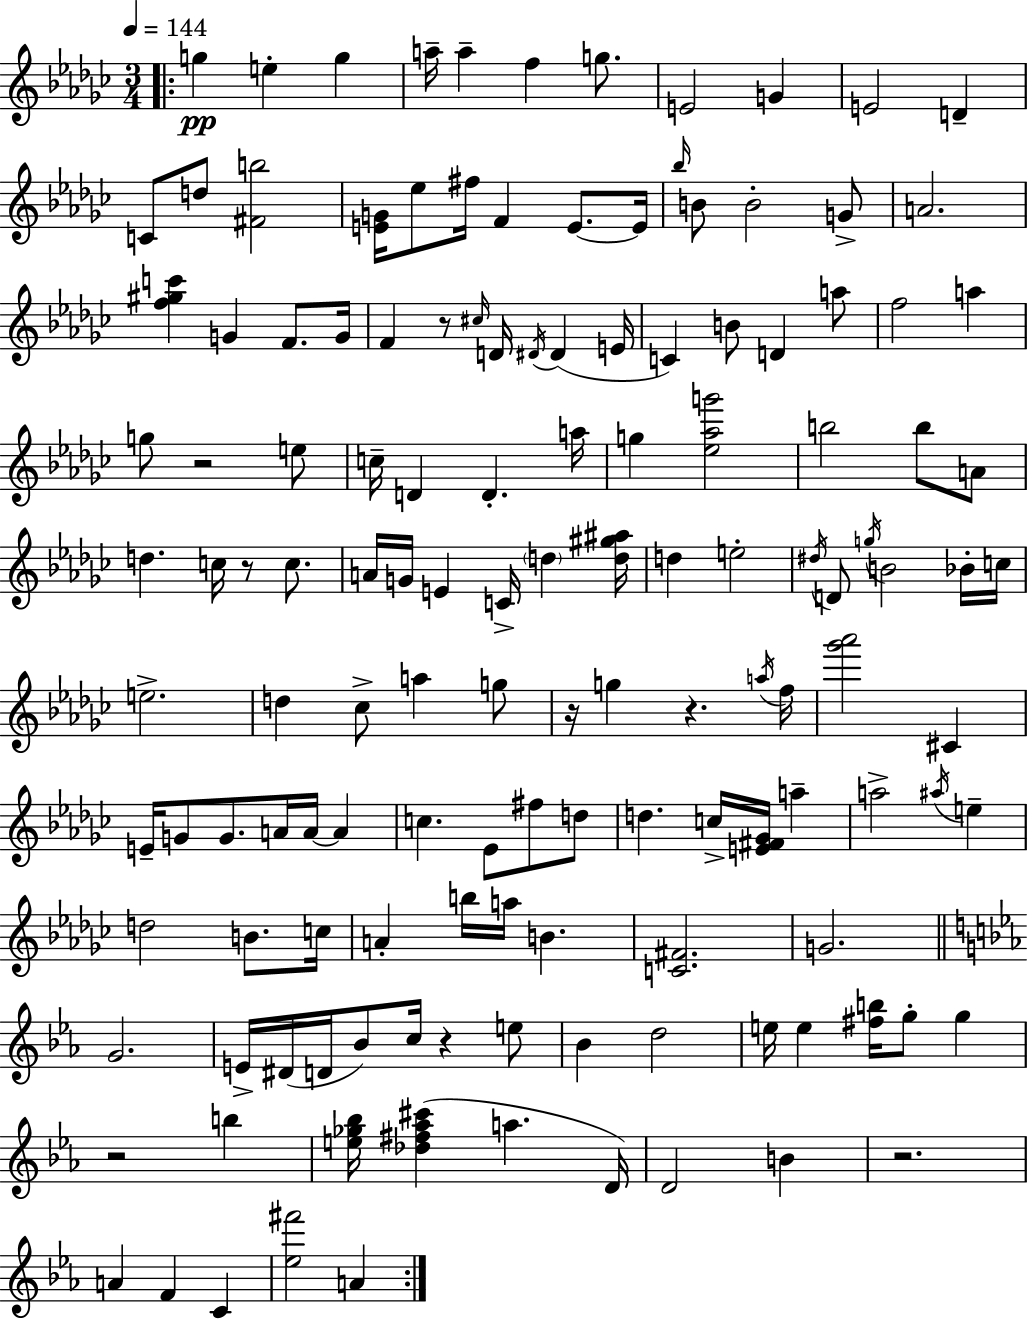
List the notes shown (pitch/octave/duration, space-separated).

G5/q E5/q G5/q A5/s A5/q F5/q G5/e. E4/h G4/q E4/h D4/q C4/e D5/e [F#4,B5]/h [E4,G4]/s Eb5/e F#5/s F4/q E4/e. E4/s {Bb5/s} B4/e B4/h G4/e A4/h. [F5,G#5,C6]/q G4/q F4/e. G4/s F4/q R/e {C#5/s} D4/s {D#4/s} D#4/q E4/s C4/q B4/e D4/q A5/e F5/h A5/q G5/e R/h E5/e C5/s D4/q D4/q. A5/s G5/q [Eb5,Ab5,G6]/h B5/h B5/e A4/e D5/q. C5/s R/e C5/e. A4/s G4/s E4/q C4/s D5/q [D5,G#5,A#5]/s D5/q E5/h {D#5/s} D4/e {G5/s} B4/h Bb4/s C5/s E5/h. D5/q Cb5/e A5/q G5/e R/s G5/q R/q. {A5/s} F5/s [Gb6,Ab6]/h C#4/q E4/s G4/e G4/e. A4/s A4/s A4/q C5/q. Eb4/e F#5/e D5/e D5/q. C5/s [E4,F#4,Gb4]/s A5/q A5/h {A#5/s} E5/q D5/h B4/e. C5/s A4/q B5/s A5/s B4/q. [C4,F#4]/h. G4/h. G4/h. E4/s D#4/s D4/s Bb4/e C5/s R/q E5/e Bb4/q D5/h E5/s E5/q [F#5,B5]/s G5/e G5/q R/h B5/q [E5,Gb5,Bb5]/s [Db5,F#5,Ab5,C#6]/q A5/q. D4/s D4/h B4/q R/h. A4/q F4/q C4/q [Eb5,F#6]/h A4/q